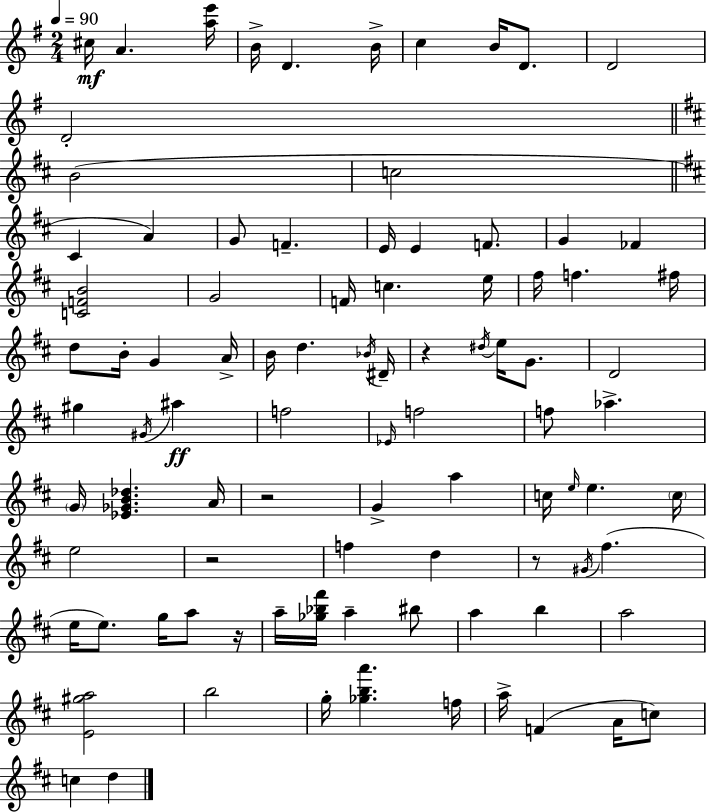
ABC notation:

X:1
T:
M:2/4
L:1/8
Q:1/4=90
K:Em
!mf!^c/2 A3 [ae']/2 | !accent!B/2 D3 !accent!B/2 | c2 B/2 D3/2 | D4 |
.D4 ||
K:D
(B4 | =c4 ||
K:D
C2 A2) | G !tenuto!=F3 | E/2 E2 =F3/2 | G2 _F2 |
[=C=FB]4 | G4 | =F/2 =c3 e/2 | f/2 =f3 ^f/2 |
d .B/2 G2 !accent!A/2 | B/2 d3 {/_B/2} !tenuto!^D/2 | z2 {/^d/2} e/2 G3/2 | D4 |
^g2 {/^G/2} !ff!^a2 | =f4 | {_E/2} =f4 | =f !accent!_a3 |
G/2 [_E_GB_d]3 A/2 | z4 | !accent!G2 a2 | =c/2 {e/2} e3 =c/2 |
e4 | z4 | =f2 d2 | z {/^G/2} (f3 |
e/2 e3/2) g/2 a z/2 | !tenuto!a/2 [_g_bf']/2 !tenuto!a2 ^b | a2 b2 | a4 |
[E^ga]4 | b4 | .g/2 [_gba']3 =f/2 | !accent!a/2 (=F2 A/2 =c) |
=c2 d2 |]